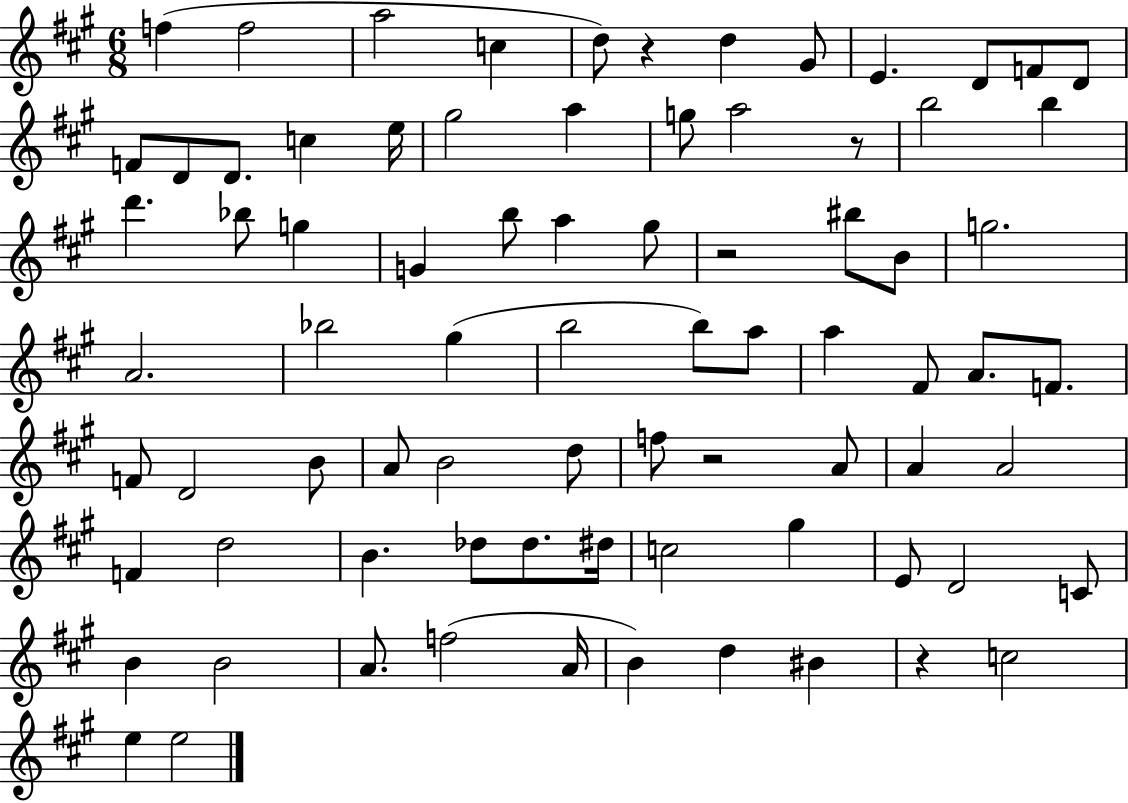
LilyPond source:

{
  \clef treble
  \numericTimeSignature
  \time 6/8
  \key a \major
  f''4( f''2 | a''2 c''4 | d''8) r4 d''4 gis'8 | e'4. d'8 f'8 d'8 | \break f'8 d'8 d'8. c''4 e''16 | gis''2 a''4 | g''8 a''2 r8 | b''2 b''4 | \break d'''4. bes''8 g''4 | g'4 b''8 a''4 gis''8 | r2 bis''8 b'8 | g''2. | \break a'2. | bes''2 gis''4( | b''2 b''8) a''8 | a''4 fis'8 a'8. f'8. | \break f'8 d'2 b'8 | a'8 b'2 d''8 | f''8 r2 a'8 | a'4 a'2 | \break f'4 d''2 | b'4. des''8 des''8. dis''16 | c''2 gis''4 | e'8 d'2 c'8 | \break b'4 b'2 | a'8. f''2( a'16 | b'4) d''4 bis'4 | r4 c''2 | \break e''4 e''2 | \bar "|."
}